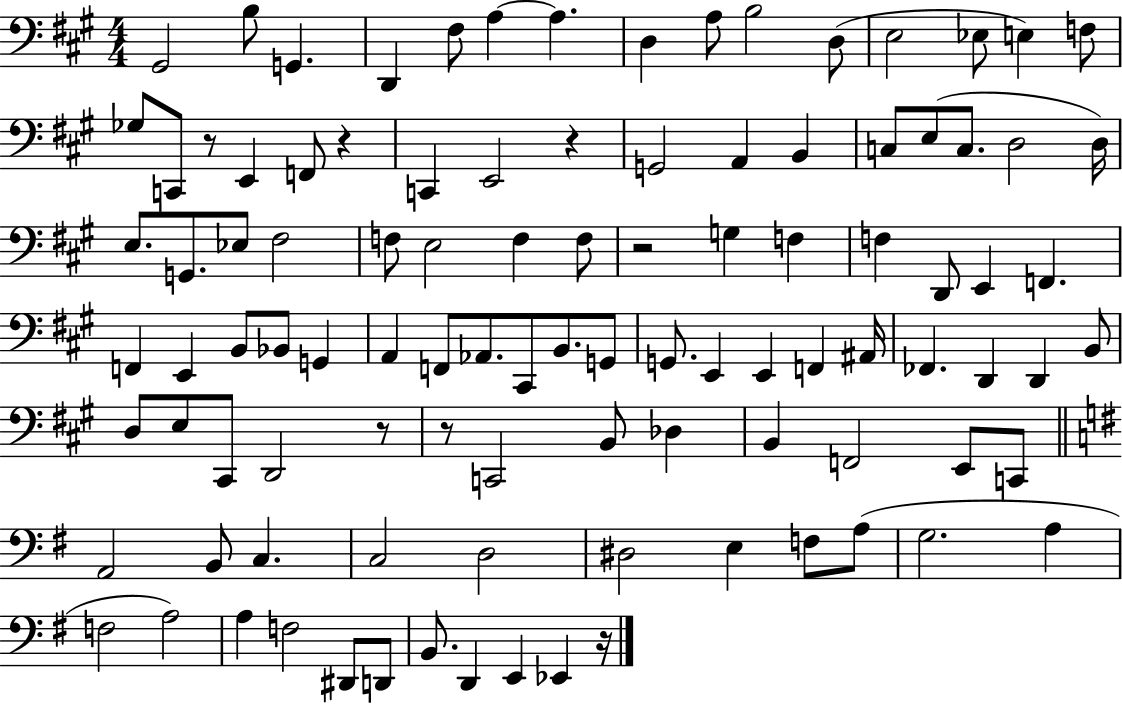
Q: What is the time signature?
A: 4/4